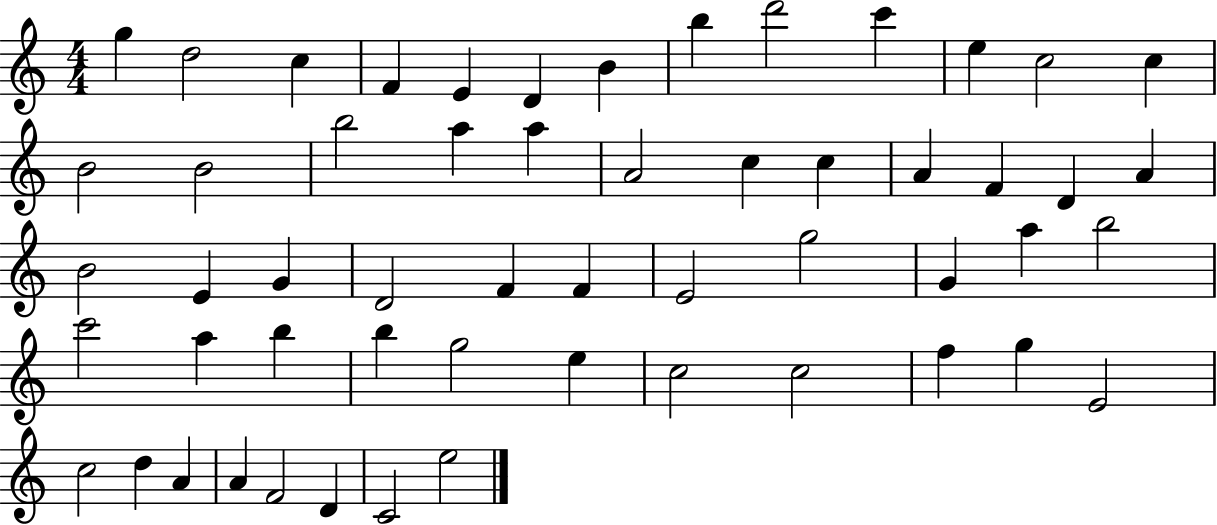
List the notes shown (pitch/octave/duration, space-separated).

G5/q D5/h C5/q F4/q E4/q D4/q B4/q B5/q D6/h C6/q E5/q C5/h C5/q B4/h B4/h B5/h A5/q A5/q A4/h C5/q C5/q A4/q F4/q D4/q A4/q B4/h E4/q G4/q D4/h F4/q F4/q E4/h G5/h G4/q A5/q B5/h C6/h A5/q B5/q B5/q G5/h E5/q C5/h C5/h F5/q G5/q E4/h C5/h D5/q A4/q A4/q F4/h D4/q C4/h E5/h